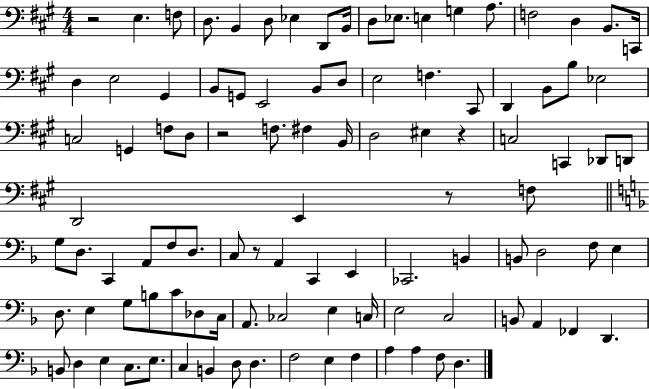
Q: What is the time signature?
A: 4/4